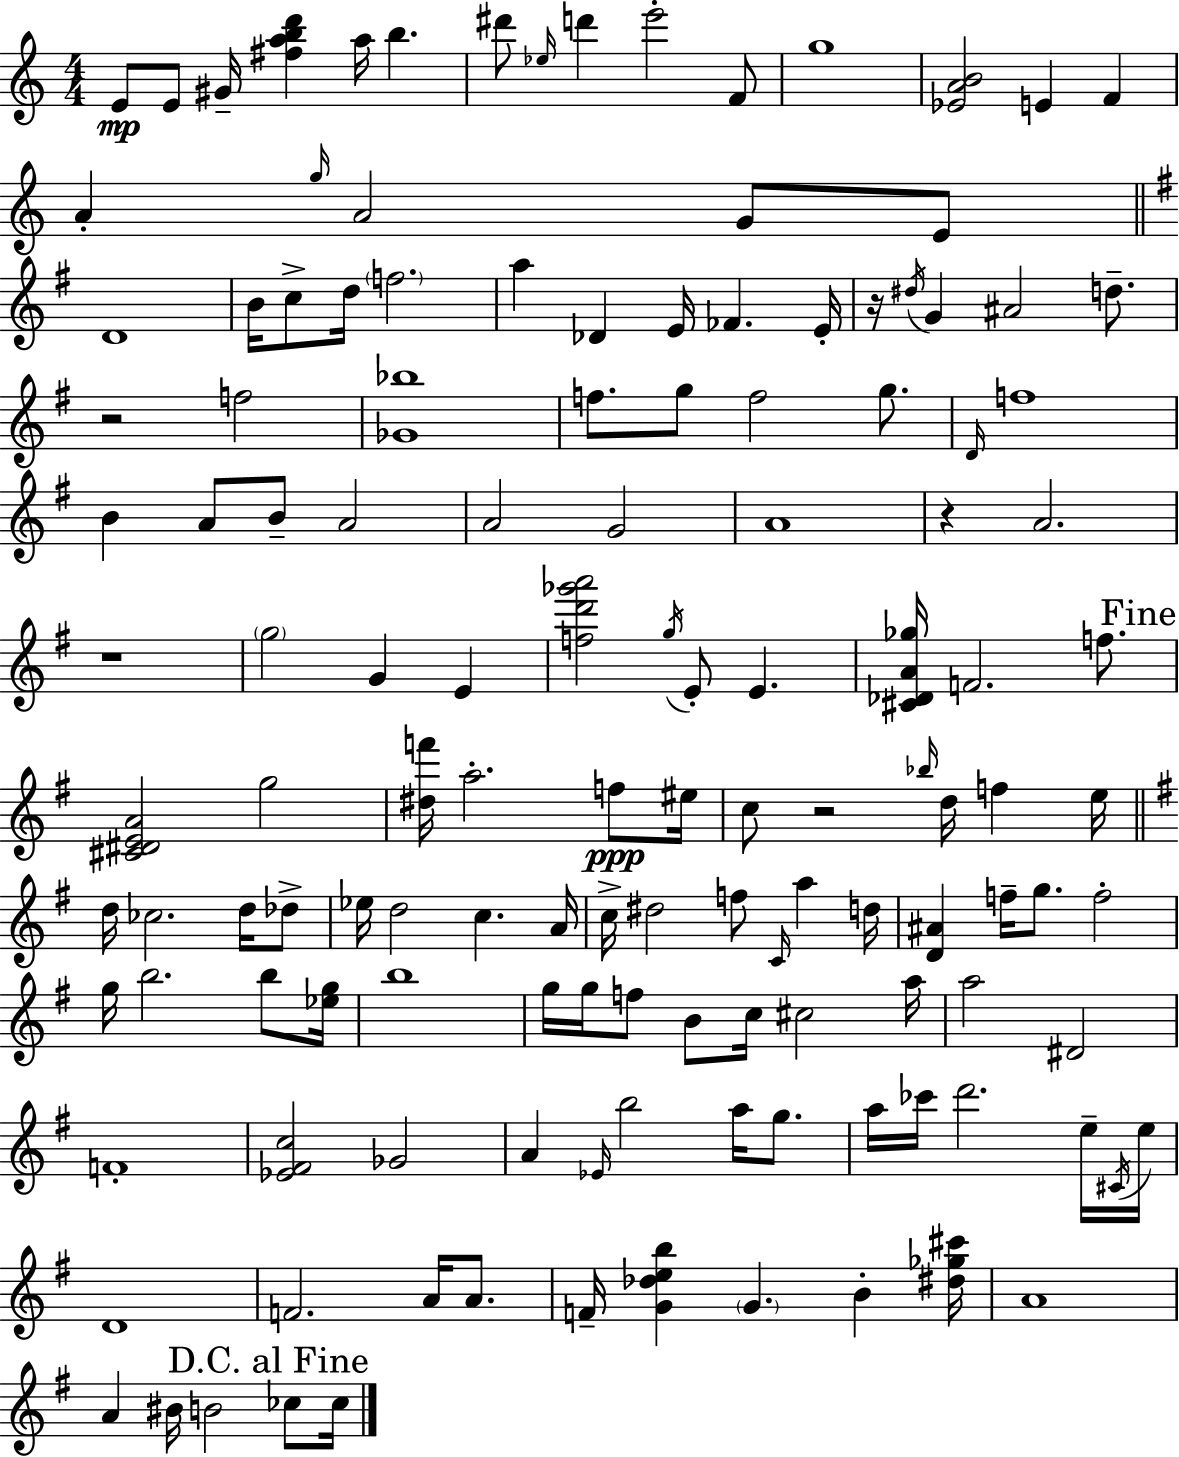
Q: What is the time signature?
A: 4/4